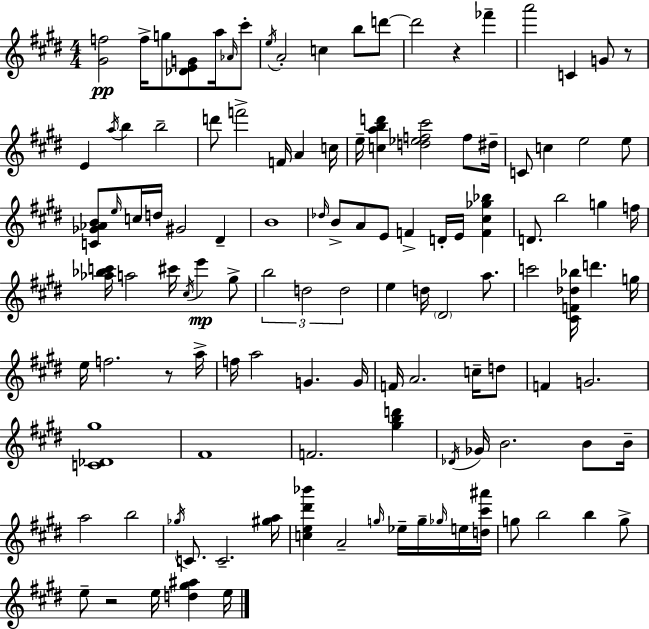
X:1
T:
M:4/4
L:1/8
K:E
!pp![G=f]4 !accent!=f/2 =g [_DE=G] a/2 {_A/2} .c' | {/e/2} .A4 =c2 b =d'- | =d'4 z2 !tenuto!_f'2 | a'4 =C2 =G z |
E2 {/a/2} b2 !tenuto!b4 | =d' !accent!=f'4 =F/2 A2 =c/2 | !tenuto!e/2 [=cab=d']2 [=d_e=f^c']4 =f !tenuto!^d/2 | =C =c2 e4 e |
[=C_G_AB] {e/2} =c/2 =d/2 ^G4 !tenuto!^D2 | B8 | {_d/2} !accent!B A E !accent!=F2 .=D/2 E/2 [=Fc_g_b]2 | =D3/2 b4 =g2 =f/2 |
[_a_b=c']/2 =a4 ^c'/2 {/^c/2} !mp!e'2 !accent!g | (3b4 =d4 =d4 | e2 =d/2 ^D4 a3/2 | =c'4 [^C=F_d_b]/2 =d'3 =g/2 |
e/2 =f6 z !accent!a/2 | =f/2 a4 =G3 =G/2 | =F/2 A6 !tenuto!=c/2 =d | =F2 =G6 |
[=C_Dg]8 | F8 | =F6 [gb=d']2 | {/_D/2} _G/2 B6 B !tenuto!B/2 |
a4 b4 | {/_g/2} =C3/2 !tenuto!=C6 [^ga]/2 | [=ced'_b']2 !tenuto!A4 {=g/2} !tenuto!_e/2 !tenuto!=g/2 {_g/2} =e/2 [=d^c'^a']/2 | =g b4 b2 !accent!=g |
!tenuto!e z4 e/2 [=dg^a]2 e/2 |]